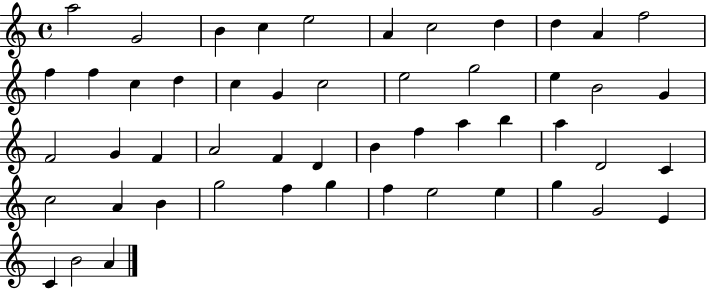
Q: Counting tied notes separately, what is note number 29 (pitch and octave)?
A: D4